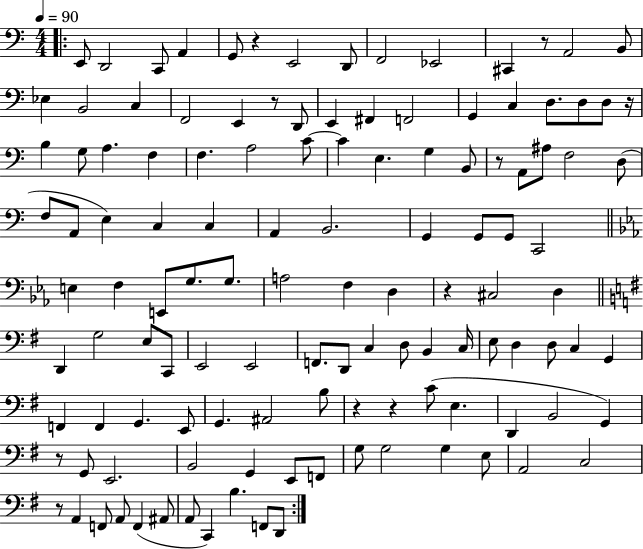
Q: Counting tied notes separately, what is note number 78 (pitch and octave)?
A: C3